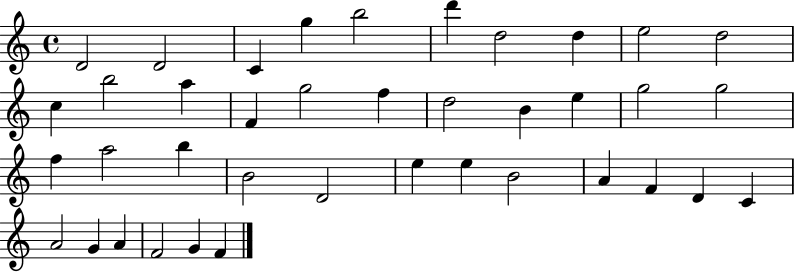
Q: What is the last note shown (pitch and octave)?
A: F4